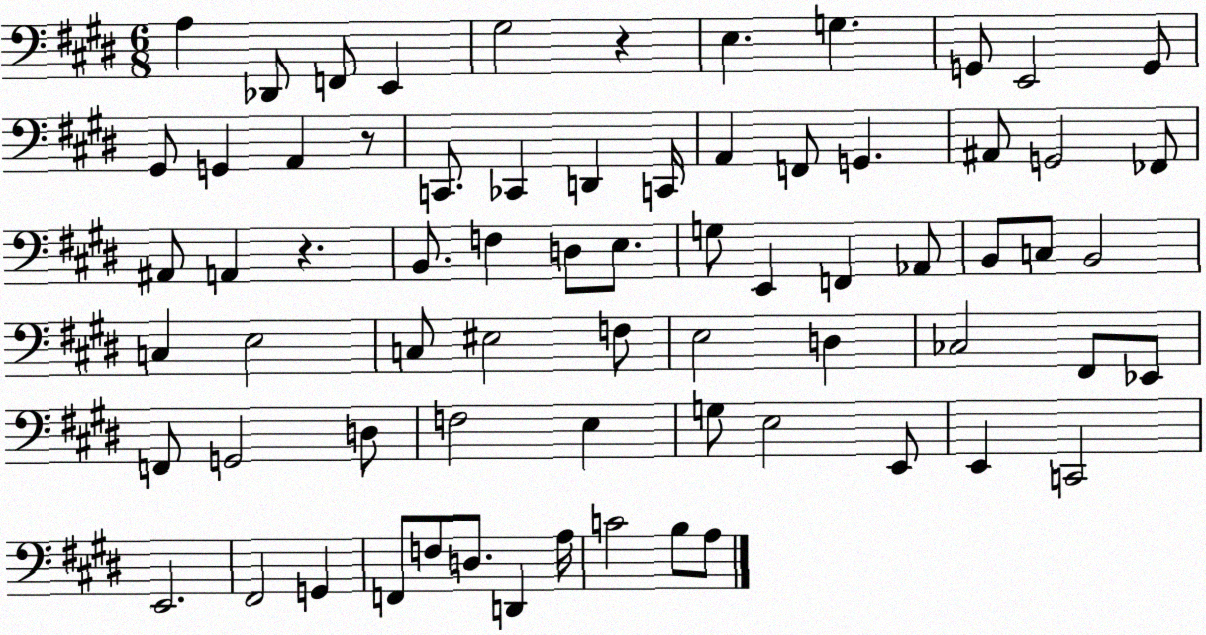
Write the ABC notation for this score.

X:1
T:
M:6/8
L:1/8
K:E clef=bass
A,2 _D,, =F,, E,,2 | G,4 z2 | E,3 =G,3 | =G,, E,,4 =G,, |
G,, =G,,2 A,,2 z | =C,,3/2 _C,,2 =D,,2 =C,,/2 | A,,2 =F,, =G,,3 | ^A,, =G,,4 _F,, |
^A,, =A,,2 z3 | B,,3/2 =F,2 =D, E,3/2 | =G, E,,2 =F,,2 _A,, | B,, =C, B,,4 |
=C,2 E,4 | =C, ^E,4 =F, | E,4 =D,2 | _C,4 F,, _E,, |
=F,, =G,,4 =D, | =F,4 E,2 | =G, E,4 E,, | E,,2 =C,,4 |
E,,6 | F,,4 =G,,2 | =F,, =F, =D,3/2 =D,,2 A,/2 | =C4 B, A, |]